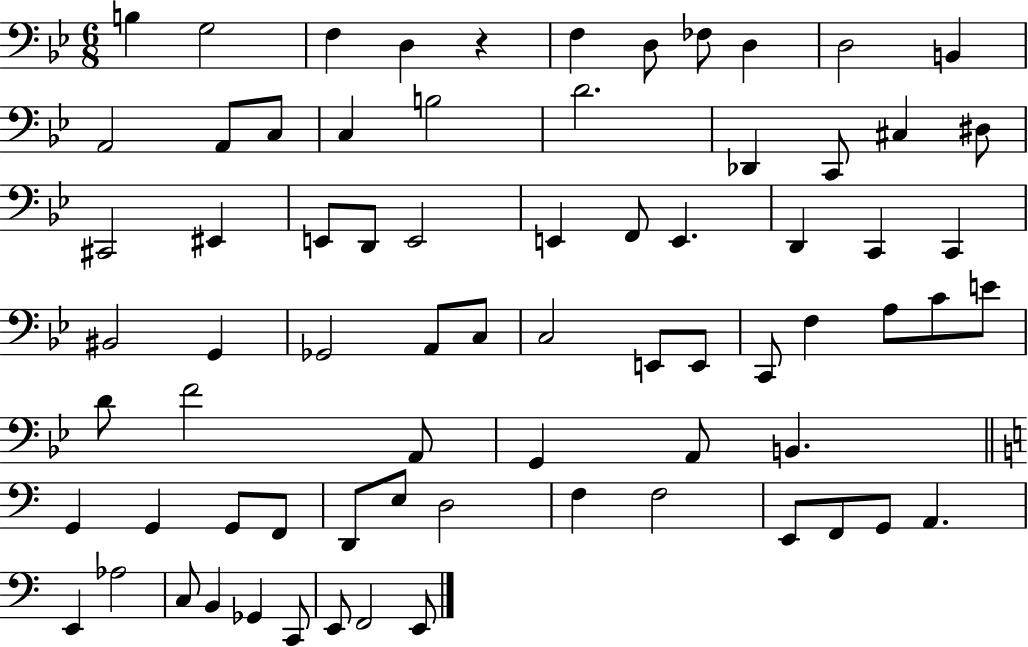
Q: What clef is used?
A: bass